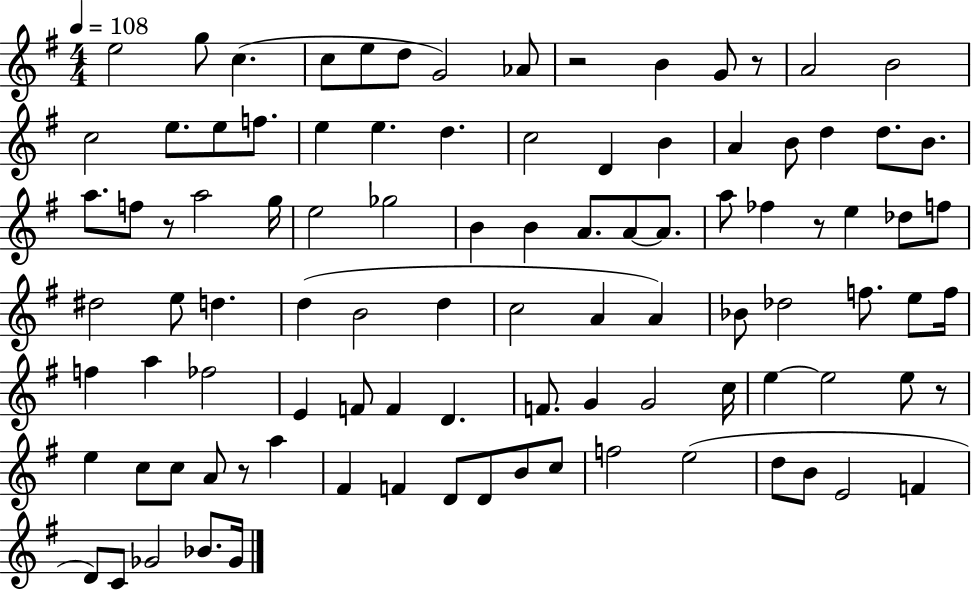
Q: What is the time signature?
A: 4/4